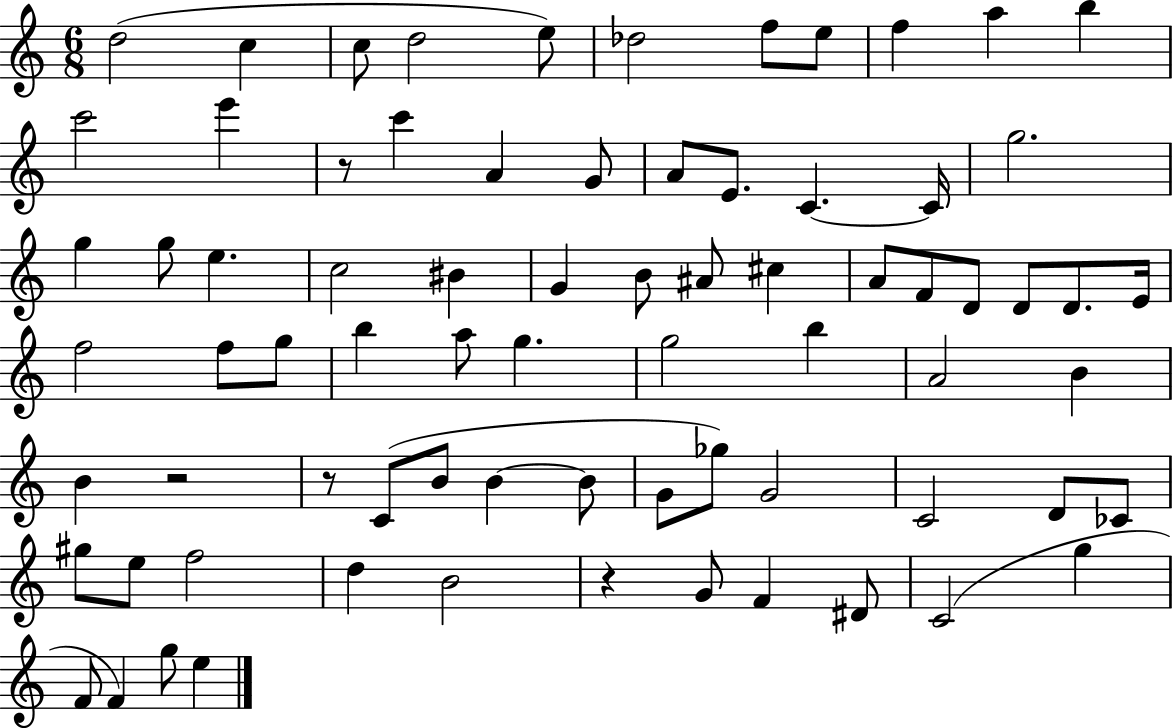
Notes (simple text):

D5/h C5/q C5/e D5/h E5/e Db5/h F5/e E5/e F5/q A5/q B5/q C6/h E6/q R/e C6/q A4/q G4/e A4/e E4/e. C4/q. C4/s G5/h. G5/q G5/e E5/q. C5/h B#4/q G4/q B4/e A#4/e C#5/q A4/e F4/e D4/e D4/e D4/e. E4/s F5/h F5/e G5/e B5/q A5/e G5/q. G5/h B5/q A4/h B4/q B4/q R/h R/e C4/e B4/e B4/q B4/e G4/e Gb5/e G4/h C4/h D4/e Cb4/e G#5/e E5/e F5/h D5/q B4/h R/q G4/e F4/q D#4/e C4/h G5/q F4/e F4/q G5/e E5/q